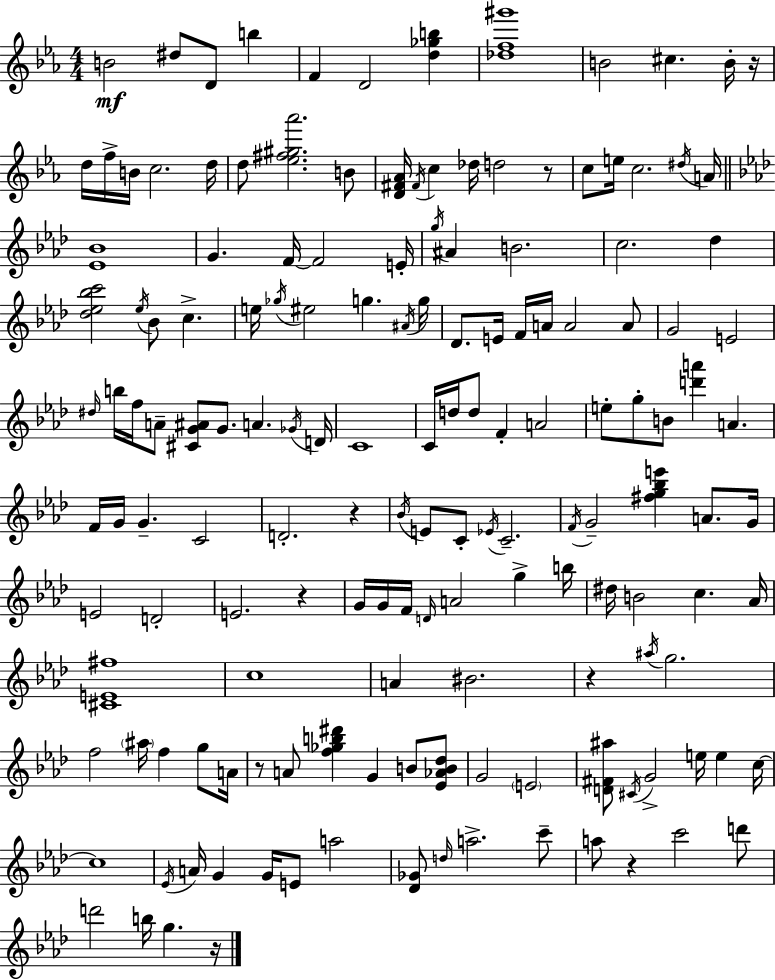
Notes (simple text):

B4/h D#5/e D4/e B5/q F4/q D4/h [D5,Gb5,B5]/q [Db5,F5,G#6]/w B4/h C#5/q. B4/s R/s D5/s F5/s B4/s C5/h. D5/s D5/e [Eb5,F#5,G#5,Ab6]/h. B4/e [D4,F#4,Ab4]/s {F#4/s} C5/q Db5/s D5/h R/e C5/e E5/s C5/h. {D#5/s} A4/s [Eb4,Bb4]/w G4/q. F4/s F4/h E4/s {G5/s} A#4/q B4/h. C5/h. Db5/q [Db5,Eb5,Bb5,C6]/h {Eb5/s} Bb4/e C5/q. E5/s {Gb5/s} E#5/h G5/q. {A#4/s} G5/s Db4/e. E4/s F4/s A4/s A4/h A4/e G4/h E4/h {D#5/s} B5/s F5/s A4/e [C#4,G4,A#4]/e G4/e. A4/q. {Gb4/s} D4/s C4/w C4/s D5/s D5/e F4/q A4/h E5/e G5/e B4/e [D6,A6]/q A4/q. F4/s G4/s G4/q. C4/h D4/h. R/q {Bb4/s} E4/e C4/e {Eb4/s} C4/h. {F4/s} G4/h [F#5,G5,Bb5,E6]/q A4/e. G4/s E4/h D4/h E4/h. R/q G4/s G4/s F4/s {D4/s} A4/h G5/q B5/s D#5/s B4/h C5/q. Ab4/s [C#4,E4,F#5]/w C5/w A4/q B#4/h. R/q {A#5/s} G5/h. F5/h A#5/s F5/q G5/e A4/s R/e A4/e [F5,Gb5,B5,D#6]/q G4/q B4/e [Eb4,Ab4,B4,Db5]/e G4/h E4/h [D4,F#4,A#5]/e {C#4/s} G4/h E5/s E5/q C5/s C5/w {Eb4/s} A4/s G4/q G4/s E4/e A5/h [Db4,Gb4]/e {D5/s} A5/h. C6/e A5/e R/q C6/h D6/e D6/h B5/s G5/q. R/s